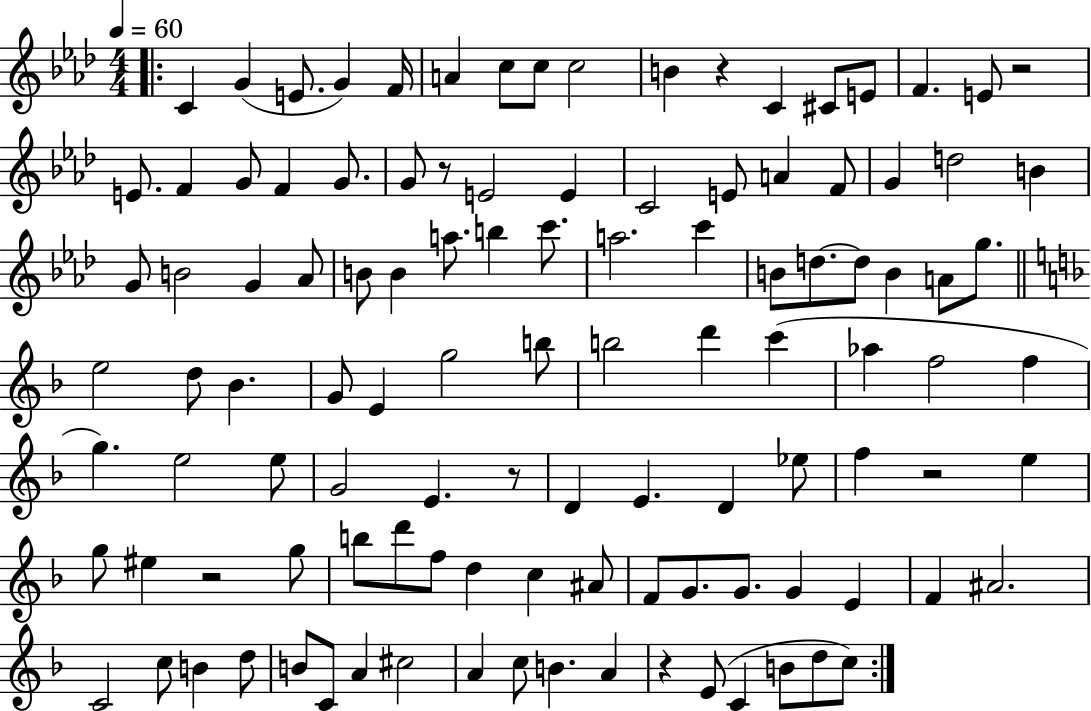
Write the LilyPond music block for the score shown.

{
  \clef treble
  \numericTimeSignature
  \time 4/4
  \key aes \major
  \tempo 4 = 60
  \repeat volta 2 { \bar ".|:" c'4 g'4( e'8. g'4) f'16 | a'4 c''8 c''8 c''2 | b'4 r4 c'4 cis'8 e'8 | f'4. e'8 r2 | \break e'8. f'4 g'8 f'4 g'8. | g'8 r8 e'2 e'4 | c'2 e'8 a'4 f'8 | g'4 d''2 b'4 | \break g'8 b'2 g'4 aes'8 | b'8 b'4 a''8. b''4 c'''8. | a''2. c'''4 | b'8 d''8.~ d''8 b'4 a'8 g''8. | \break \bar "||" \break \key f \major e''2 d''8 bes'4. | g'8 e'4 g''2 b''8 | b''2 d'''4 c'''4( | aes''4 f''2 f''4 | \break g''4.) e''2 e''8 | g'2 e'4. r8 | d'4 e'4. d'4 ees''8 | f''4 r2 e''4 | \break g''8 eis''4 r2 g''8 | b''8 d'''8 f''8 d''4 c''4 ais'8 | f'8 g'8. g'8. g'4 e'4 | f'4 ais'2. | \break c'2 c''8 b'4 d''8 | b'8 c'8 a'4 cis''2 | a'4 c''8 b'4. a'4 | r4 e'8( c'4 b'8 d''8 c''8) | \break }
}